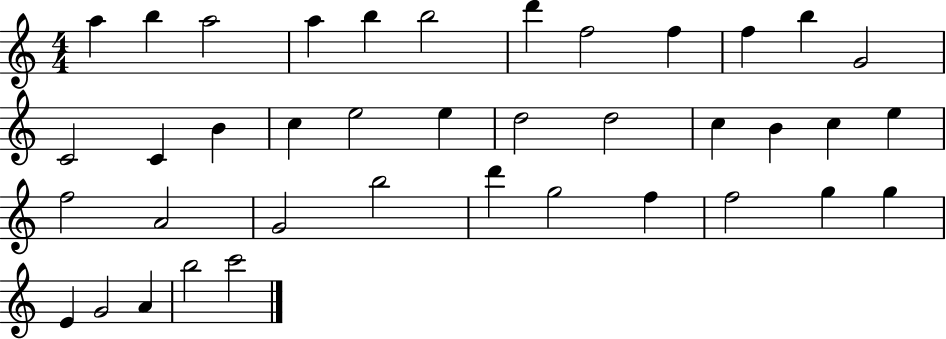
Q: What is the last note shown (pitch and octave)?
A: C6